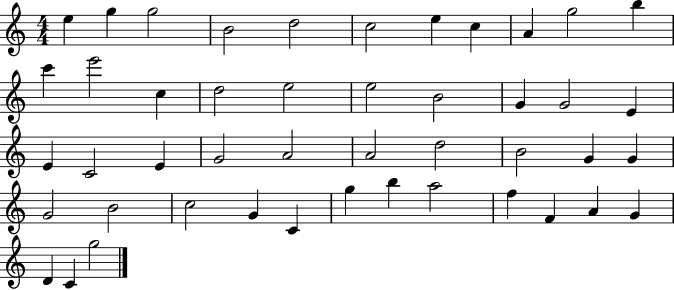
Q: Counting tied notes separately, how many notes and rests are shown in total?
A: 46